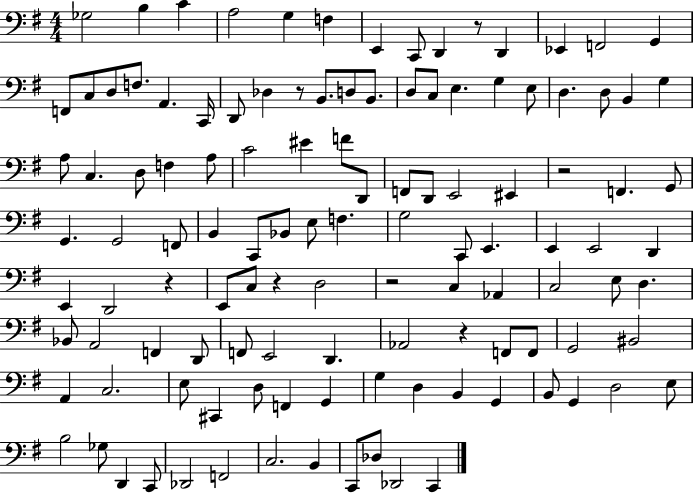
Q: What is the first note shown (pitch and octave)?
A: Gb3